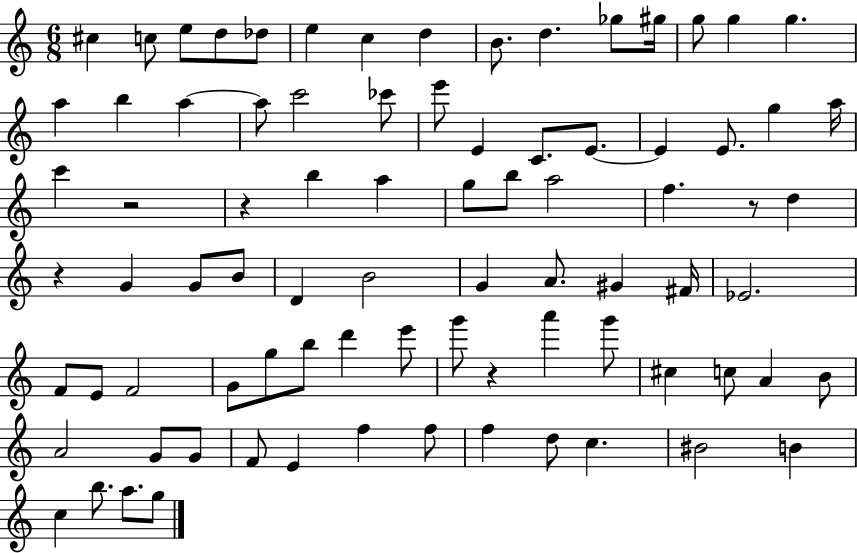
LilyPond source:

{
  \clef treble
  \numericTimeSignature
  \time 6/8
  \key c \major
  cis''4 c''8 e''8 d''8 des''8 | e''4 c''4 d''4 | b'8. d''4. ges''8 gis''16 | g''8 g''4 g''4. | \break a''4 b''4 a''4~ | a''8 c'''2 ces'''8 | e'''8 e'4 c'8. e'8.~ | e'4 e'8. g''4 a''16 | \break c'''4 r2 | r4 b''4 a''4 | g''8 b''8 a''2 | f''4. r8 d''4 | \break r4 g'4 g'8 b'8 | d'4 b'2 | g'4 a'8. gis'4 fis'16 | ees'2. | \break f'8 e'8 f'2 | g'8 g''8 b''8 d'''4 e'''8 | g'''8 r4 a'''4 g'''8 | cis''4 c''8 a'4 b'8 | \break a'2 g'8 g'8 | f'8 e'4 f''4 f''8 | f''4 d''8 c''4. | bis'2 b'4 | \break c''4 b''8. a''8. g''8 | \bar "|."
}